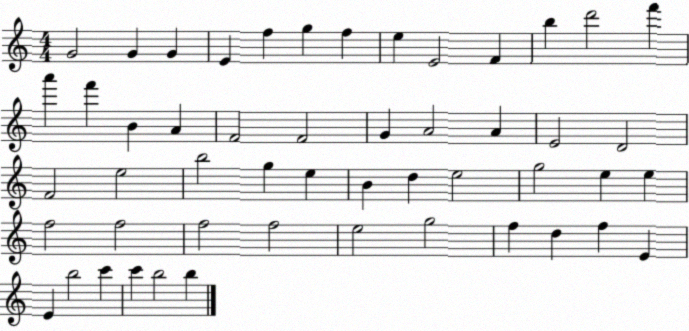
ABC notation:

X:1
T:
M:4/4
L:1/8
K:C
G4 G2 G2 | E2 f2 g2 f2 | e2 E4 F2 | b2 d'4 f'2 |
a'2 f'2 B2 A2 | F4 F4 | G2 A4 A2 | E4 D4 |
F4 e4 | b4 g2 e2 | B2 d2 e4 | g4 e2 e2 |
f4 f4 | f4 f4 | e4 g4 | f2 d2 f2 E2 |
E2 b4 c'2 | c'2 b4 b2 |]